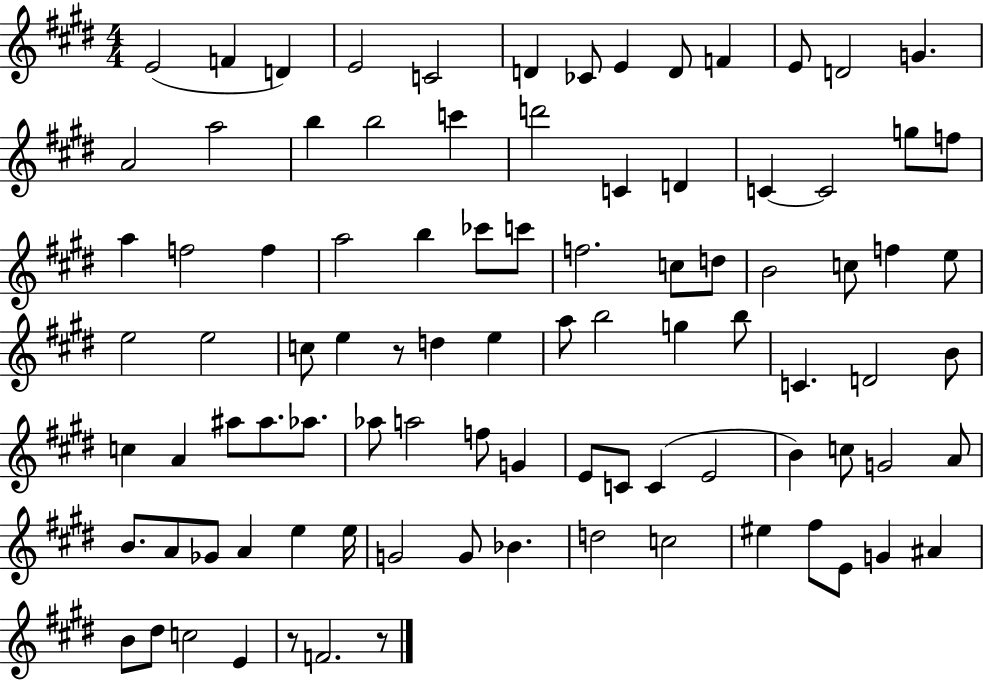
X:1
T:
M:4/4
L:1/8
K:E
(E4 =F2 =D2) | E4 =C4 | =D2 _C E2 =D =F2 | E =D4 =G3 |
A4 a4 | b2 b4 =c'2 | =d'4 =C2 =D2 | =C2- =C4 =g =f |
a2 =f4 =f2 | a4 b2 _c' =c' | =f6 =c =d | B4 =c =f2 e |
e4 e4 | =c e2 z =d2 e2 | a b4 =g2 b | =C3 =D4 B |
=c2 A2 ^a ^a3/2 _a3/2 | _a =a4 =f =G2 | E =C (=C2 E4 | B2) =c =G4 A |
B3/2 A _G A2 e2 e/2 | =G4 =G _B3 | =d4 =c4 | ^e2 f =E =G2 ^A2 |
B d =c4 E2 | z =F6 z |]